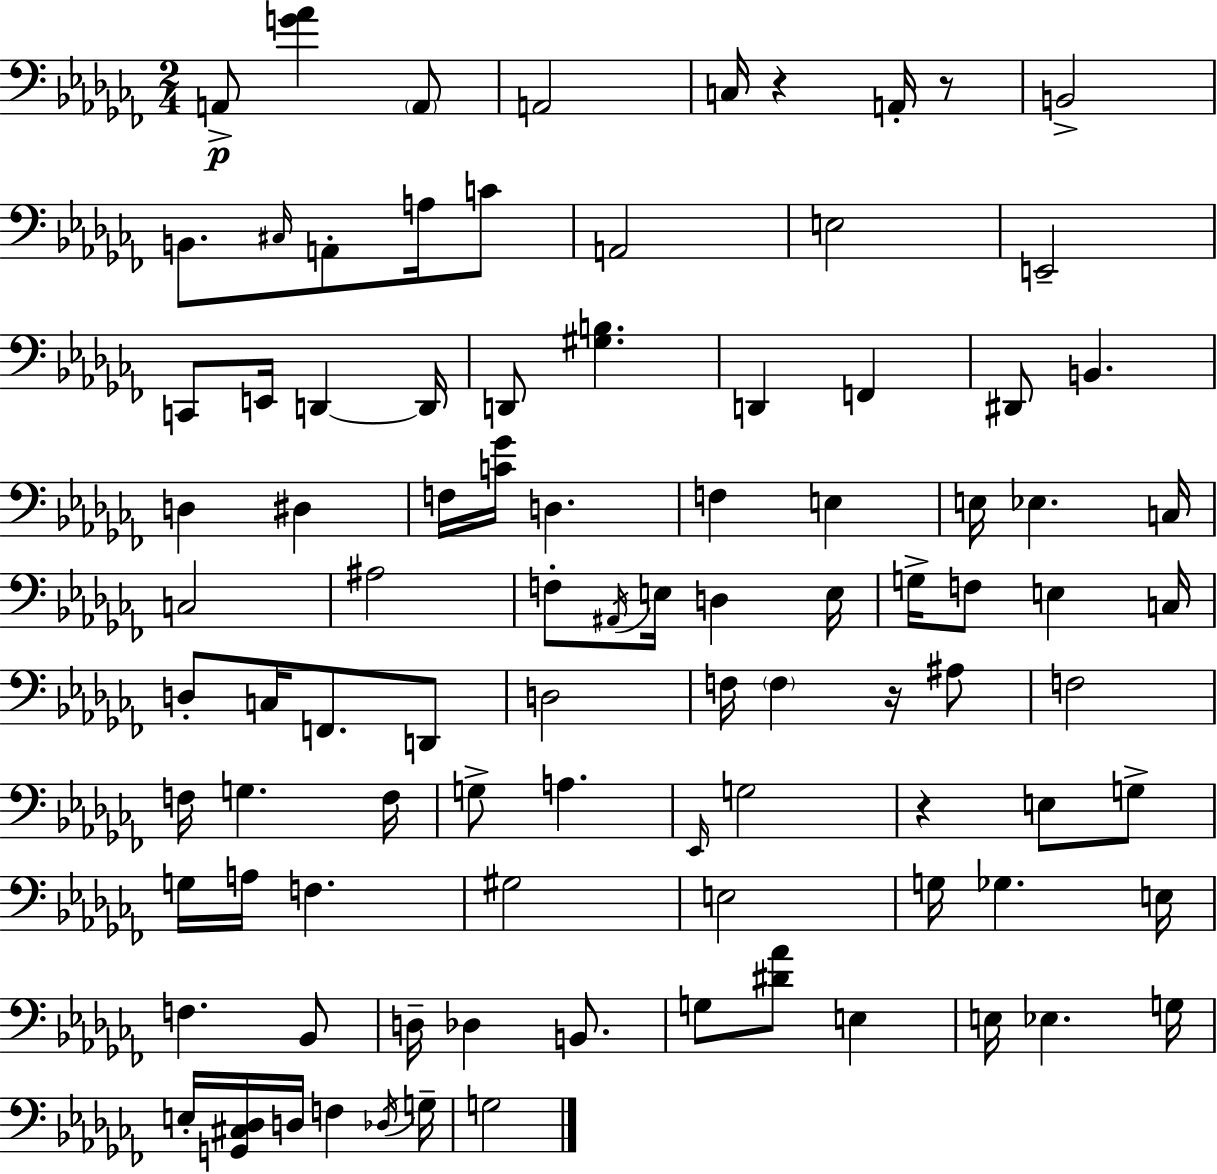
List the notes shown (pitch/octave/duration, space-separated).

A2/e [G4,Ab4]/q A2/e A2/h C3/s R/q A2/s R/e B2/h B2/e. {C#3/s} A2/e A3/s C4/e A2/h E3/h E2/h C2/e E2/s D2/q D2/s D2/e [G#3,B3]/q. D2/q F2/q D#2/e B2/q. D3/q D#3/q F3/s [C4,Gb4]/s D3/q. F3/q E3/q E3/s Eb3/q. C3/s C3/h A#3/h F3/e {A#2/s} E3/s D3/q E3/s G3/s F3/e E3/q C3/s D3/e C3/s F2/e. D2/e D3/h F3/s F3/q R/s A#3/e F3/h F3/s G3/q. F3/s G3/e A3/q. {Eb2/s} G3/h R/q E3/e G3/e G3/s A3/s F3/q. G#3/h E3/h G3/s Gb3/q. E3/s F3/q. Bb2/e D3/s Db3/q B2/e. G3/e [D#4,Ab4]/e E3/q E3/s Eb3/q. G3/s E3/s [G2,C#3,Db3]/s D3/s F3/q {Db3/s} G3/s G3/h